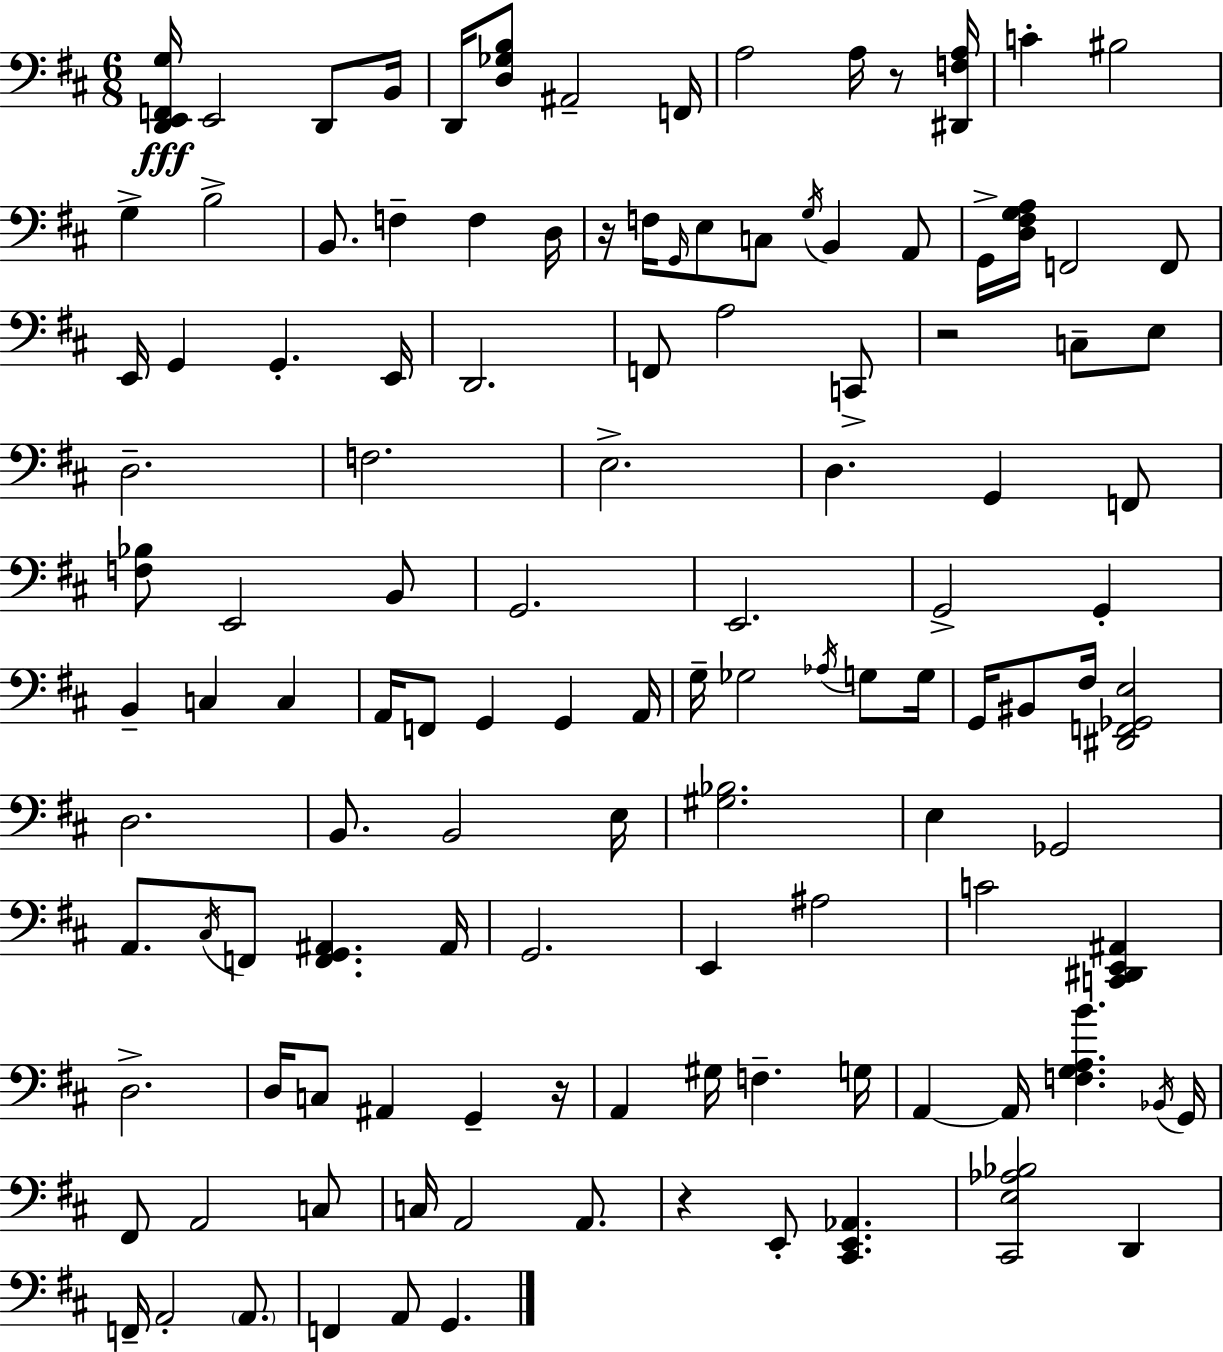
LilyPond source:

{
  \clef bass
  \numericTimeSignature
  \time 6/8
  \key d \major
  <d, e, f, g>16\fff e,2 d,8 b,16 | d,16 <d ges b>8 ais,2-- f,16 | a2 a16 r8 <dis, f a>16 | c'4-. bis2 | \break g4-> b2-> | b,8. f4-- f4 d16 | r16 f16 \grace { g,16 } e8 c8 \acciaccatura { g16 } b,4 a,8 | g,16-> <d fis g a>16 f,2 f,8 | \break e,16 g,4 g,4.-. e,16 | d,2. | f,8 a2 c,8-> | r2 c8-- e8 | \break d2.-- | f2. | e2.-> | d4. g,4 f,8 | \break <f bes>8 e,2 b,8 | g,2. | e,2. | g,2-> g,4-. | \break b,4-- c4 c4 | a,16 f,8 g,4 g,4 a,16 | g16-- ges2 \acciaccatura { aes16 } g8 g16 | g,16 bis,8 fis16 <dis, f, ges, e>2 | \break d2. | b,8. b,2 e16 | <gis bes>2. | e4 ges,2 | \break a,8. \acciaccatura { cis16 } f,8 <f, g, ais,>4. ais,16 | g,2. | e,4 ais2 | c'2 <c, dis, e, ais,>4 | \break d2.-> | d16 c8 ais,4 g,4-- r16 | a,4 gis16 f4.-- g16 | a,4~ a,16 <f g a b'>4. \acciaccatura { bes,16 } g,16 | \break fis,8 a,2 c8 | c16 a,2 a,8. | r4 e,8-. <cis, e, aes,>4. | <cis, e aes bes>2 d,4 | \break f,16-- a,2-. \parenthesize a,8. | f,4 a,8 g,4. | \bar "|."
}